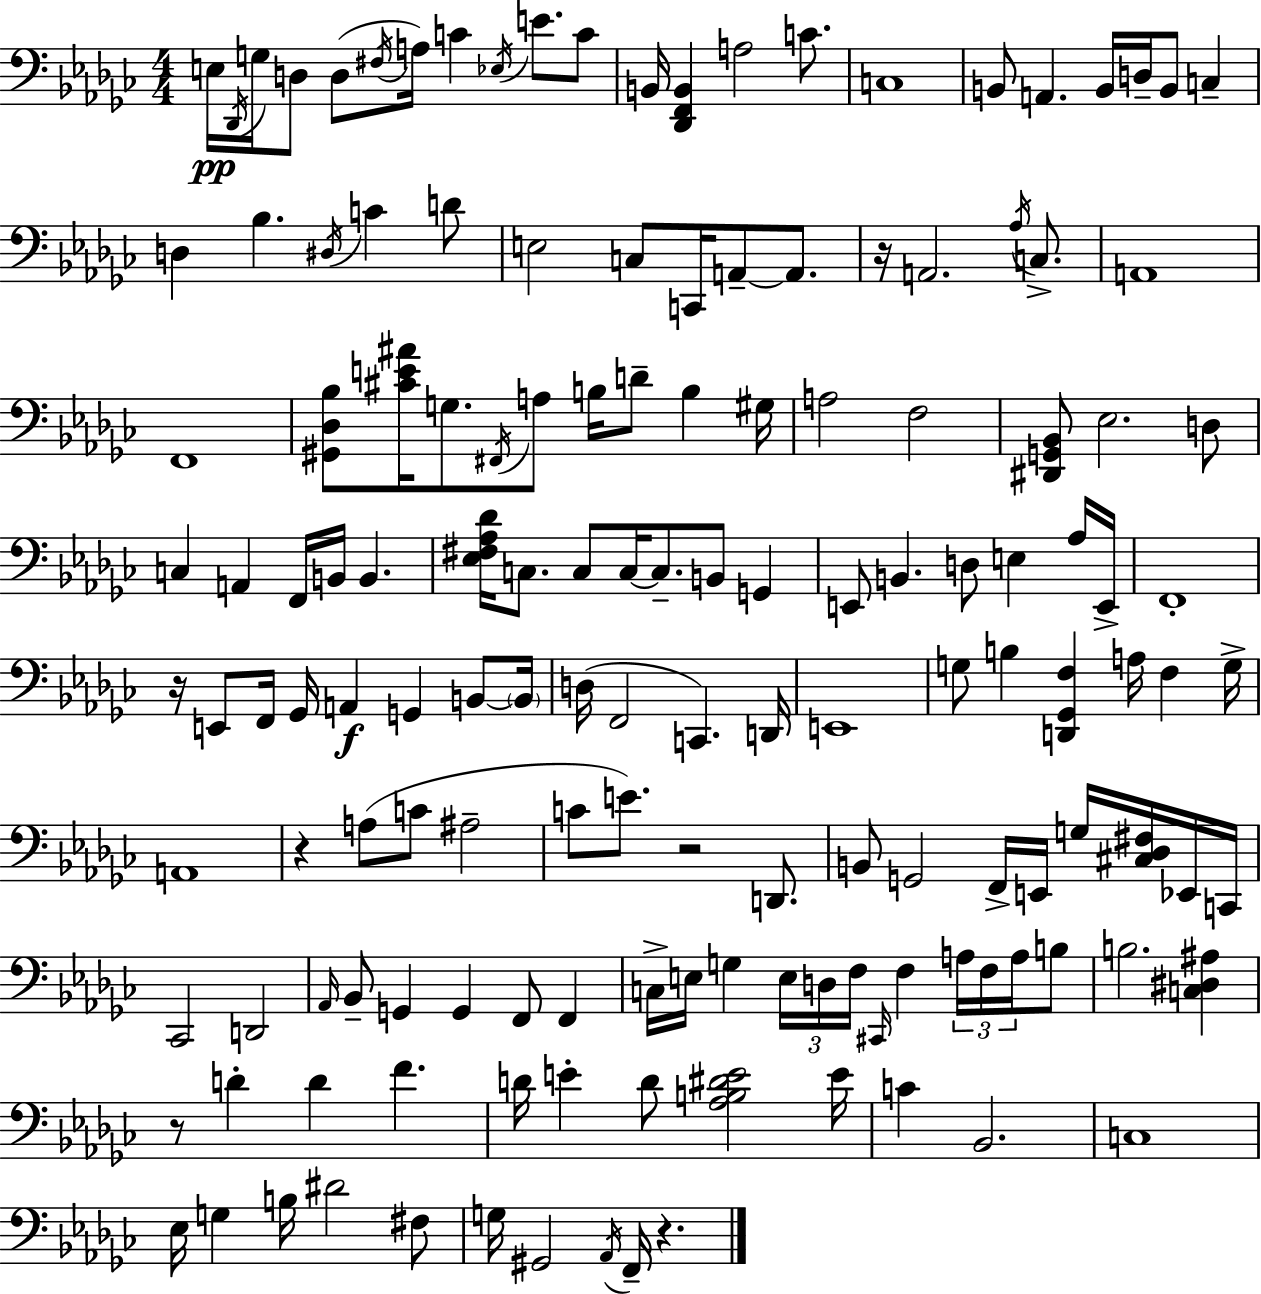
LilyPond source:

{
  \clef bass
  \numericTimeSignature
  \time 4/4
  \key ees \minor
  e16\pp \acciaccatura { des,16 } g16 d8 d8( \acciaccatura { fis16 } a16) c'4 \acciaccatura { ees16 } e'8. c'8 | b,16 <des, f, b,>4 a2 c'8. | c1 | b,8 a,4. b,16 d16-- b,8 c4-- | \break d4 bes4. \acciaccatura { dis16 } c'4 d'8 | e2 c8 c,16 a,8--~ a,8. | r16 a,2. \acciaccatura { aes16 } c8.-> | a,1 | \break f,1 | <gis, des bes>8 <cis' e' ais'>16 g8. \acciaccatura { fis,16 } a8 b16 d'8-- b4 gis16 | a2 f2 | <dis, g, bes,>8 ees2. d8 | \break c4 a,4 f,16 b,16 b,4. | <ees fis aes des'>16 c8. c8 c16~ c8.-- b,8 g,4 | e,8 b,4. d8 e4 aes16 e,16-> | f,1-. | \break r16 e,8 f,16 ges,16 a,4\f g,4 b,8~ \parenthesize b,16 | d16( f,2 c,4.) d,16 | e,1 | g8 b4 <d, ges, f>4 a16 f4 g16-> | \break a,1 | r4 a8( c'8 ais2-- | c'8 e'8.) r2 d,8. | b,8 g,2 f,16-> e,16 g16 <cis des fis>16 ees,16 c,16 | \break ces,2 d,2 | \grace { aes,16 } bes,8-- g,4 g,4 f,8 f,4 | c16-> e16 g4 \tuplet 3/2 { e16 d16 f16 } \grace { cis,16 } f4 \tuplet 3/2 { a16 f16 a16 } b8 | b2. <c dis ais>4 | \break r8 d'4-. d'4 f'4. | d'16 e'4-. d'8 <aes b dis' e'>2 e'16 | c'4 bes,2. | c1 | \break ees16 g4 b16 dis'2 fis8 | g16 gis,2 \acciaccatura { aes,16 } f,16-- r4. | \bar "|."
}